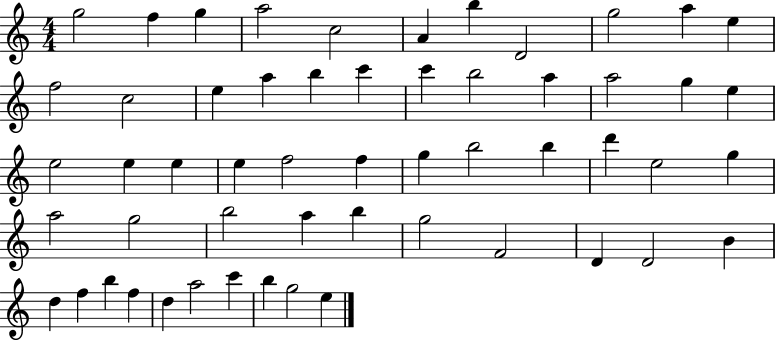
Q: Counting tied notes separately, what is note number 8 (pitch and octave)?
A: D4